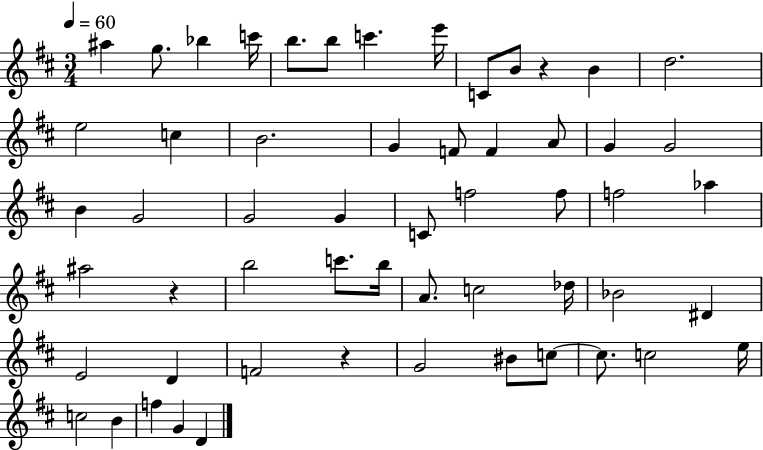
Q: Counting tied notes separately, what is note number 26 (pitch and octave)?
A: C4